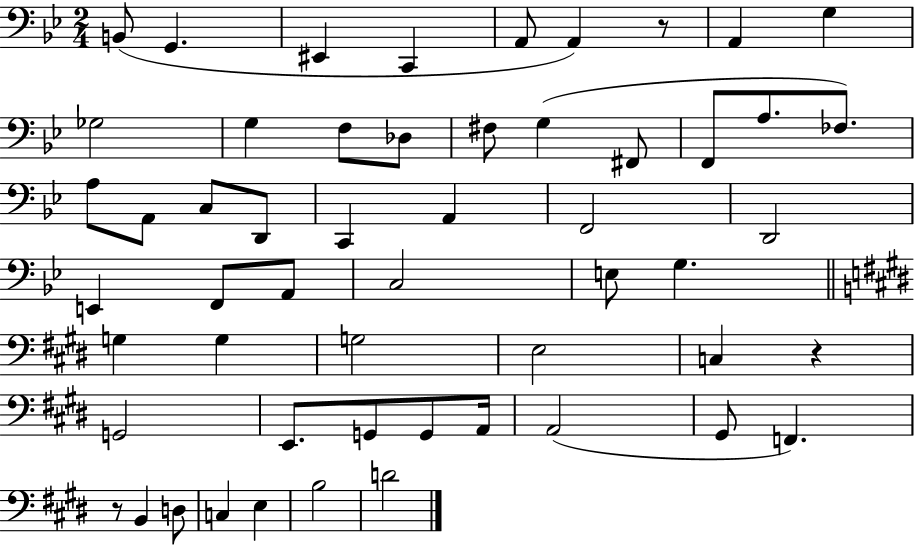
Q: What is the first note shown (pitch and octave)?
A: B2